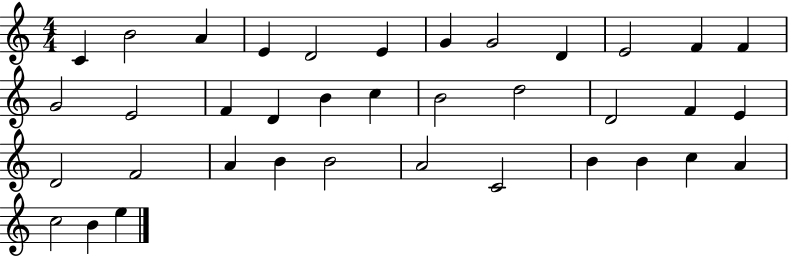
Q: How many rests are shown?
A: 0